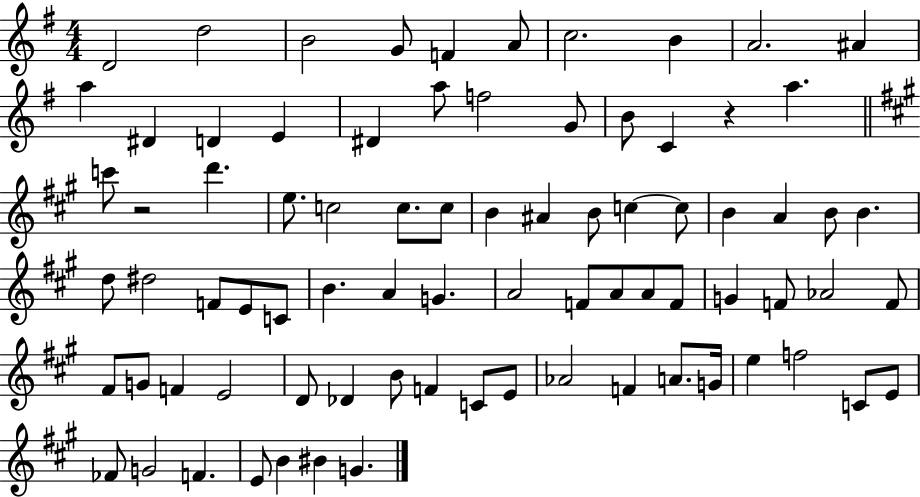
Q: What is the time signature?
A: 4/4